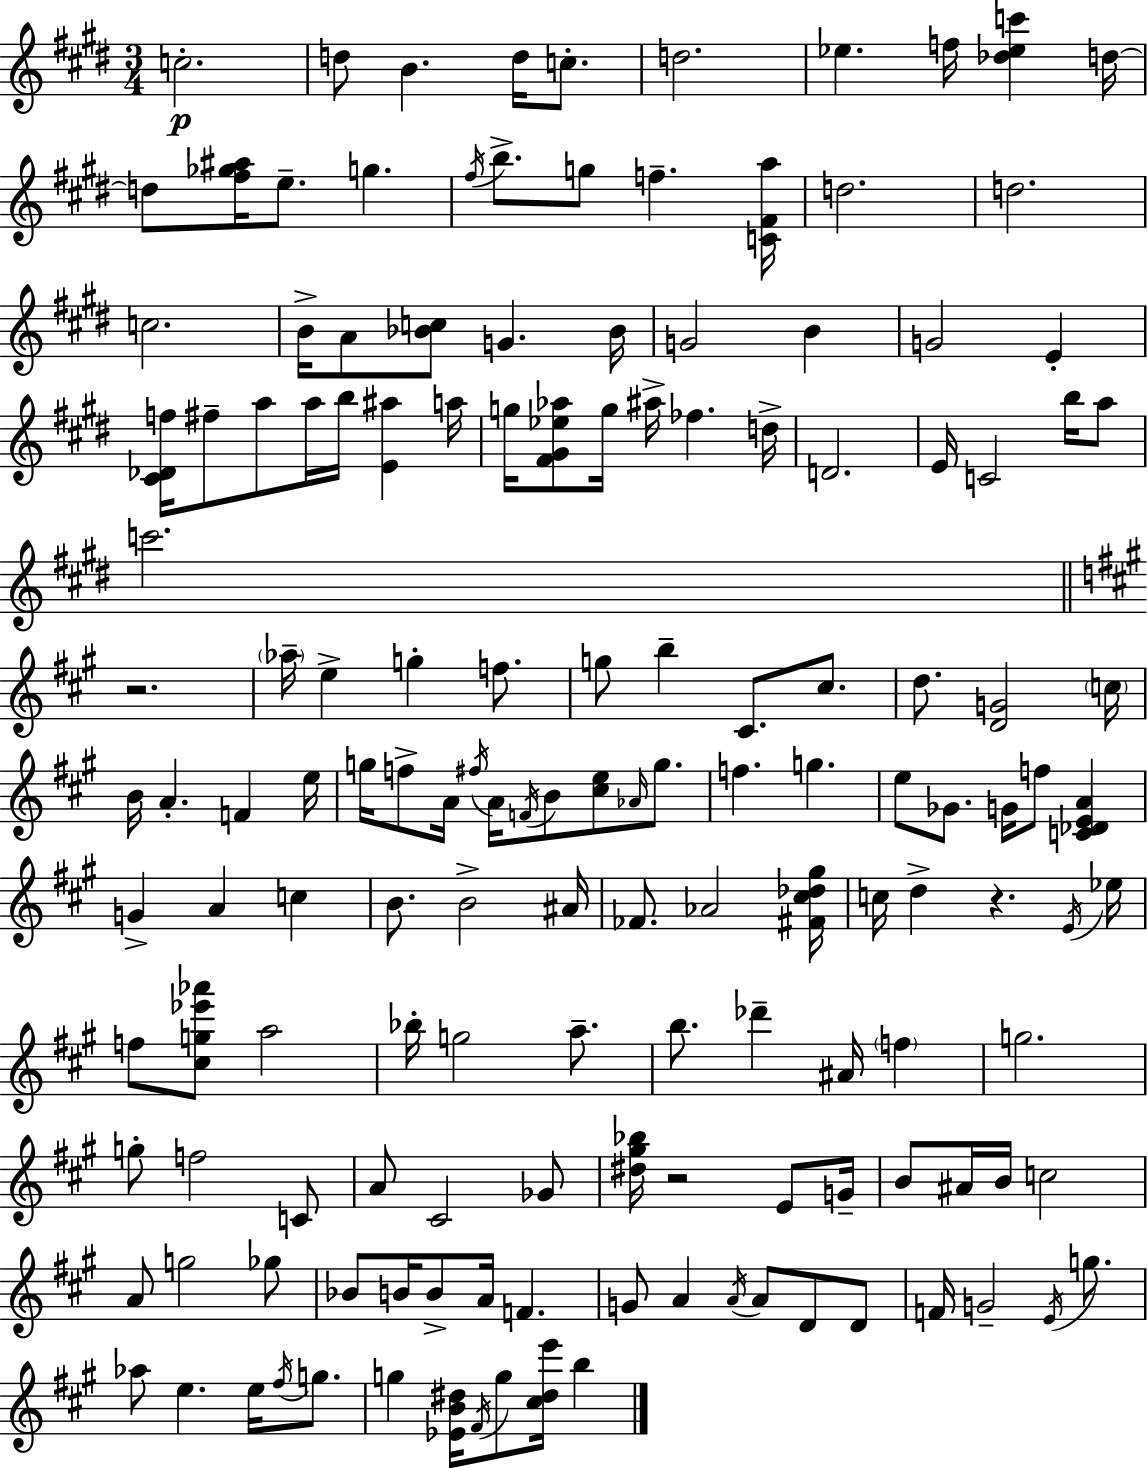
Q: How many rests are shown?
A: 3